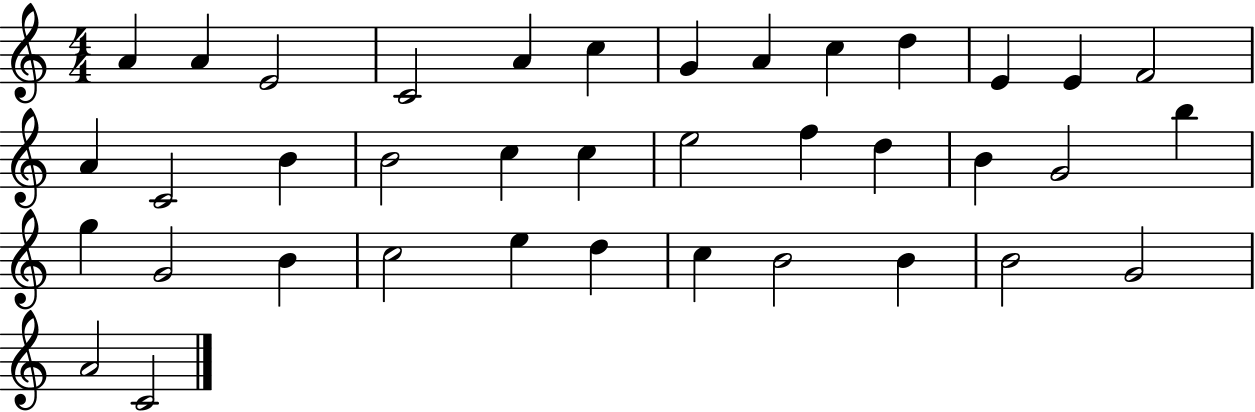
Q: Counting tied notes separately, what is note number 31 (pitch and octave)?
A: D5